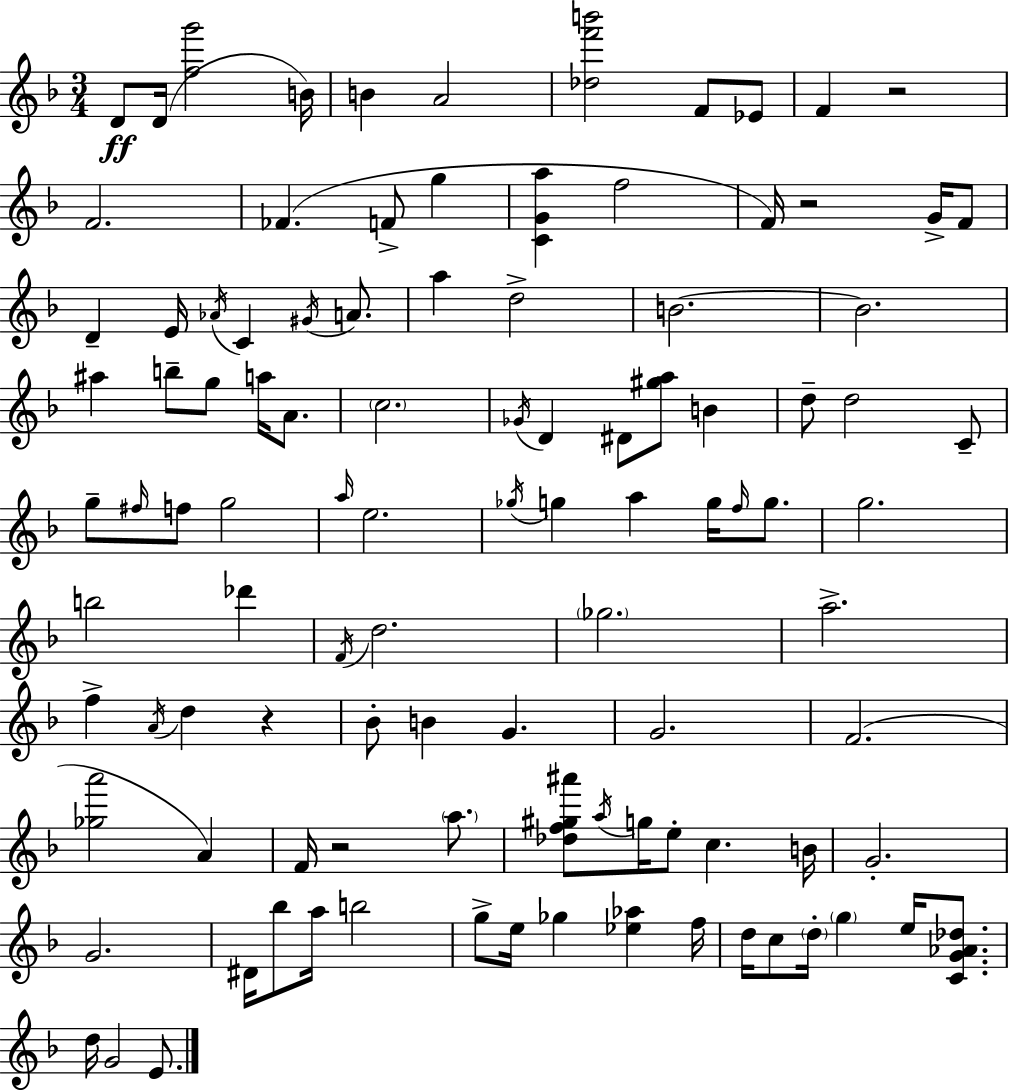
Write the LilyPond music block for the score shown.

{
  \clef treble
  \numericTimeSignature
  \time 3/4
  \key f \major
  d'8\ff d'16( <f'' g'''>2 b'16) | b'4 a'2 | <des'' f''' b'''>2 f'8 ees'8 | f'4 r2 | \break f'2. | fes'4.( f'8-> g''4 | <c' g' a''>4 f''2 | f'16) r2 g'16-> f'8 | \break d'4-- e'16 \acciaccatura { aes'16 } c'4 \acciaccatura { gis'16 } a'8. | a''4 d''2-> | b'2.~ | b'2. | \break ais''4 b''8-- g''8 a''16 a'8. | \parenthesize c''2. | \acciaccatura { ges'16 } d'4 dis'8 <gis'' a''>8 b'4 | d''8-- d''2 c'8-- | \break g''8-- \grace { fis''16 } f''8 g''2 | \grace { a''16 } e''2. | \acciaccatura { ges''16 } g''4 a''4 g''16 \grace { f''16 } g''8. | g''2. | \break b''2 des'''4 | \acciaccatura { f'16 } d''2. | \parenthesize ges''2. | a''2.-> | \break f''4-> \acciaccatura { a'16 } d''4 r4 | bes'8-. b'4 g'4. | g'2. | f'2.( | \break <ges'' a'''>2 a'4) | f'16 r2 \parenthesize a''8. | <des'' f'' gis'' ais'''>8 \acciaccatura { a''16 } g''16 e''8-. c''4. b'16 | g'2.-. | \break g'2. | dis'16 bes''8 a''16 b''2 | g''8-> e''16 ges''4 <ees'' aes''>4 f''16 | d''16 c''8 \parenthesize d''16-. \parenthesize g''4 e''16 <c' g' aes' des''>8. | \break d''16 g'2 e'8. | \bar "|."
}